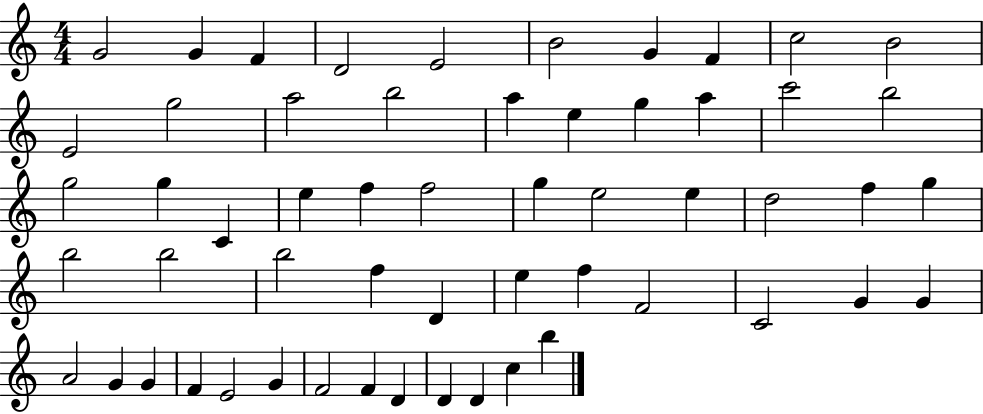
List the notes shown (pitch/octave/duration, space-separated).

G4/h G4/q F4/q D4/h E4/h B4/h G4/q F4/q C5/h B4/h E4/h G5/h A5/h B5/h A5/q E5/q G5/q A5/q C6/h B5/h G5/h G5/q C4/q E5/q F5/q F5/h G5/q E5/h E5/q D5/h F5/q G5/q B5/h B5/h B5/h F5/q D4/q E5/q F5/q F4/h C4/h G4/q G4/q A4/h G4/q G4/q F4/q E4/h G4/q F4/h F4/q D4/q D4/q D4/q C5/q B5/q